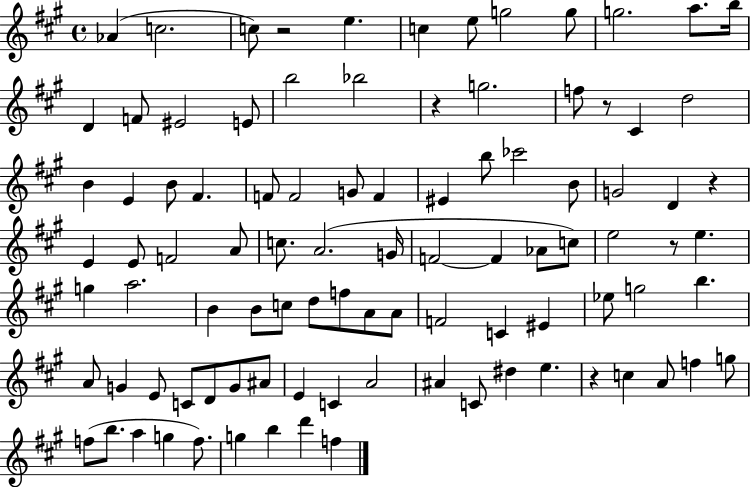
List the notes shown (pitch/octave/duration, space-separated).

Ab4/q C5/h. C5/e R/h E5/q. C5/q E5/e G5/h G5/e G5/h. A5/e. B5/s D4/q F4/e E#4/h E4/e B5/h Bb5/h R/q G5/h. F5/e R/e C#4/q D5/h B4/q E4/q B4/e F#4/q. F4/e F4/h G4/e F4/q E#4/q B5/e Cb6/h B4/e G4/h D4/q R/q E4/q E4/e F4/h A4/e C5/e. A4/h. G4/s F4/h F4/q Ab4/e C5/e E5/h R/e E5/q. G5/q A5/h. B4/q B4/e C5/e D5/e F5/e A4/e A4/e F4/h C4/q E#4/q Eb5/e G5/h B5/q. A4/e G4/q E4/e C4/e D4/e G4/e A#4/e E4/q C4/q A4/h A#4/q C4/e D#5/q E5/q. R/q C5/q A4/e F5/q G5/e F5/e B5/e. A5/q G5/q F5/e. G5/q B5/q D6/q F5/q